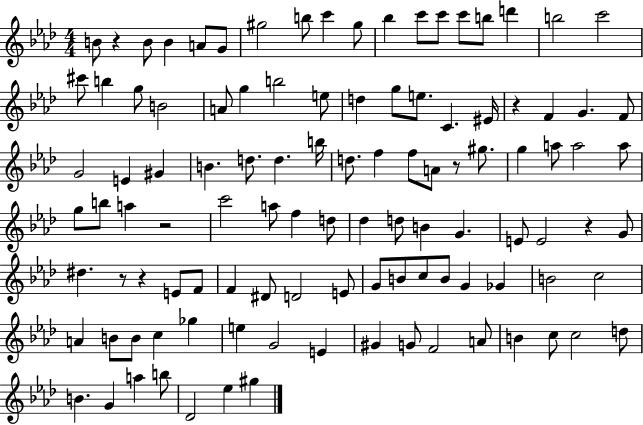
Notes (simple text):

B4/e R/q B4/e B4/q A4/e G4/e G#5/h B5/e C6/q G#5/e Bb5/q C6/e C6/e C6/e B5/e D6/q B5/h C6/h C#6/e B5/q G5/e B4/h A4/e G5/q B5/h E5/e D5/q G5/e E5/e. C4/q. E#4/s R/q F4/q G4/q. F4/e G4/h E4/q G#4/q B4/q. D5/e. D5/q. B5/s D5/e. F5/q F5/e A4/e R/e G#5/e. G5/q A5/e A5/h A5/e G5/e B5/e A5/q R/h C6/h A5/e F5/q D5/e Db5/q D5/e B4/q G4/q. E4/e E4/h R/q G4/e D#5/q. R/e R/q E4/e F4/e F4/q D#4/e D4/h E4/e G4/e B4/e C5/e B4/e G4/q Gb4/q B4/h C5/h A4/q B4/e B4/e C5/q Gb5/q E5/q G4/h E4/q G#4/q G4/e F4/h A4/e B4/q C5/e C5/h D5/e B4/q. G4/q A5/q B5/e Db4/h Eb5/q G#5/q